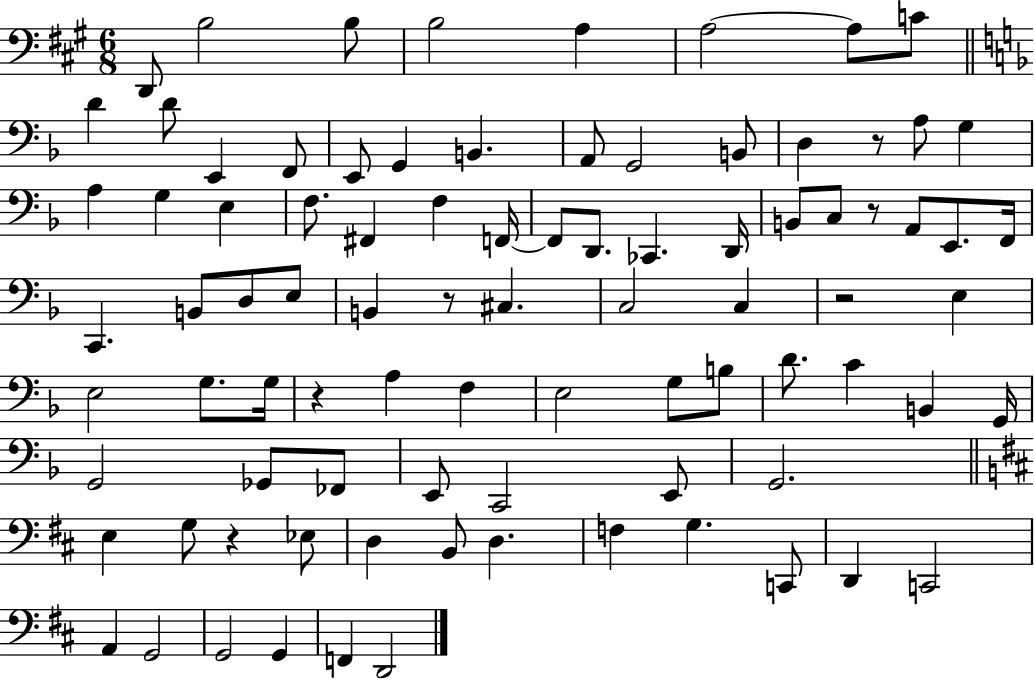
D2/e B3/h B3/e B3/h A3/q A3/h A3/e C4/e D4/q D4/e E2/q F2/e E2/e G2/q B2/q. A2/e G2/h B2/e D3/q R/e A3/e G3/q A3/q G3/q E3/q F3/e. F#2/q F3/q F2/s F2/e D2/e. Cb2/q. D2/s B2/e C3/e R/e A2/e E2/e. F2/s C2/q. B2/e D3/e E3/e B2/q R/e C#3/q. C3/h C3/q R/h E3/q E3/h G3/e. G3/s R/q A3/q F3/q E3/h G3/e B3/e D4/e. C4/q B2/q G2/s G2/h Gb2/e Fb2/e E2/e C2/h E2/e G2/h. E3/q G3/e R/q Eb3/e D3/q B2/e D3/q. F3/q G3/q. C2/e D2/q C2/h A2/q G2/h G2/h G2/q F2/q D2/h